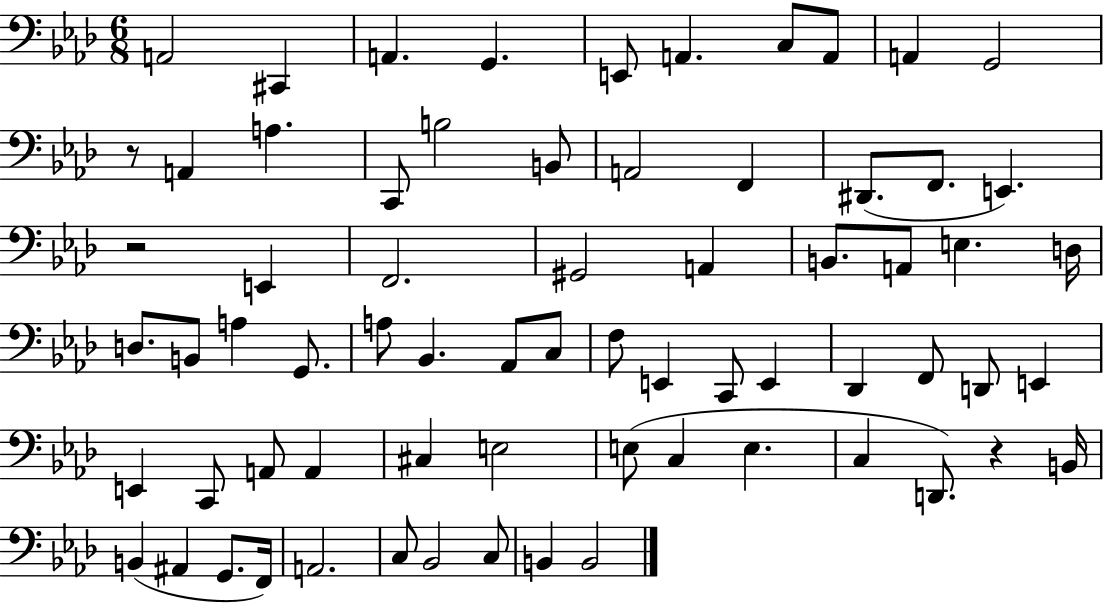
{
  \clef bass
  \numericTimeSignature
  \time 6/8
  \key aes \major
  a,2 cis,4 | a,4. g,4. | e,8 a,4. c8 a,8 | a,4 g,2 | \break r8 a,4 a4. | c,8 b2 b,8 | a,2 f,4 | dis,8.( f,8. e,4.) | \break r2 e,4 | f,2. | gis,2 a,4 | b,8. a,8 e4. d16 | \break d8. b,8 a4 g,8. | a8 bes,4. aes,8 c8 | f8 e,4 c,8 e,4 | des,4 f,8 d,8 e,4 | \break e,4 c,8 a,8 a,4 | cis4 e2 | e8( c4 e4. | c4 d,8.) r4 b,16 | \break b,4( ais,4 g,8. f,16) | a,2. | c8 bes,2 c8 | b,4 b,2 | \break \bar "|."
}